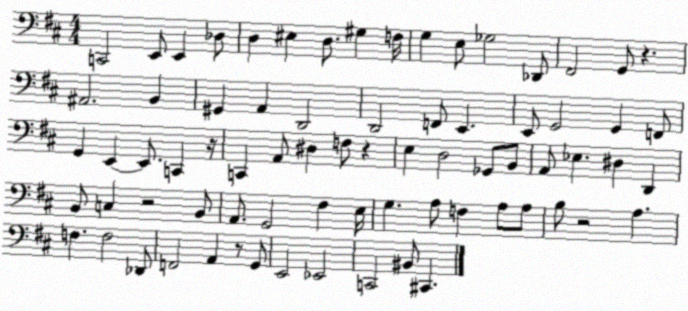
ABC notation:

X:1
T:
M:4/4
L:1/8
K:D clef=bass
=C,,4 E,, E,,2 _D, | D,2 ^E,2 D,3/2 ^G,2 =F,/2 | G,2 E, _G,4 _D,, | F,,4 G,, z3 |
^A,,6 B,,2 | ^G,,2 A,,2 D,,4 | D,,4 =F,, E,,3 | E,, G,,4 G,,2 =F,, |
G,,2 E,,2- E,,3/2 =C,,2 z/2 | =C,,2 A,, ^D,2 =F, z2 | E,2 D,4 _G,, B,, | A,, _E,3 ^D,2 =D,,2 |
B,, =C,2 z4 B,, | A,,3/2 G,,4 F,2 E,/2 | G,3 A, =F,2 A, A, | B, z4 A,3 |
=F,3 =F,4 _D,, | =F,,4 A,,2 z G,, | E,,4 _E,,4 | =C,,4 ^B,, ^C,,3 |]